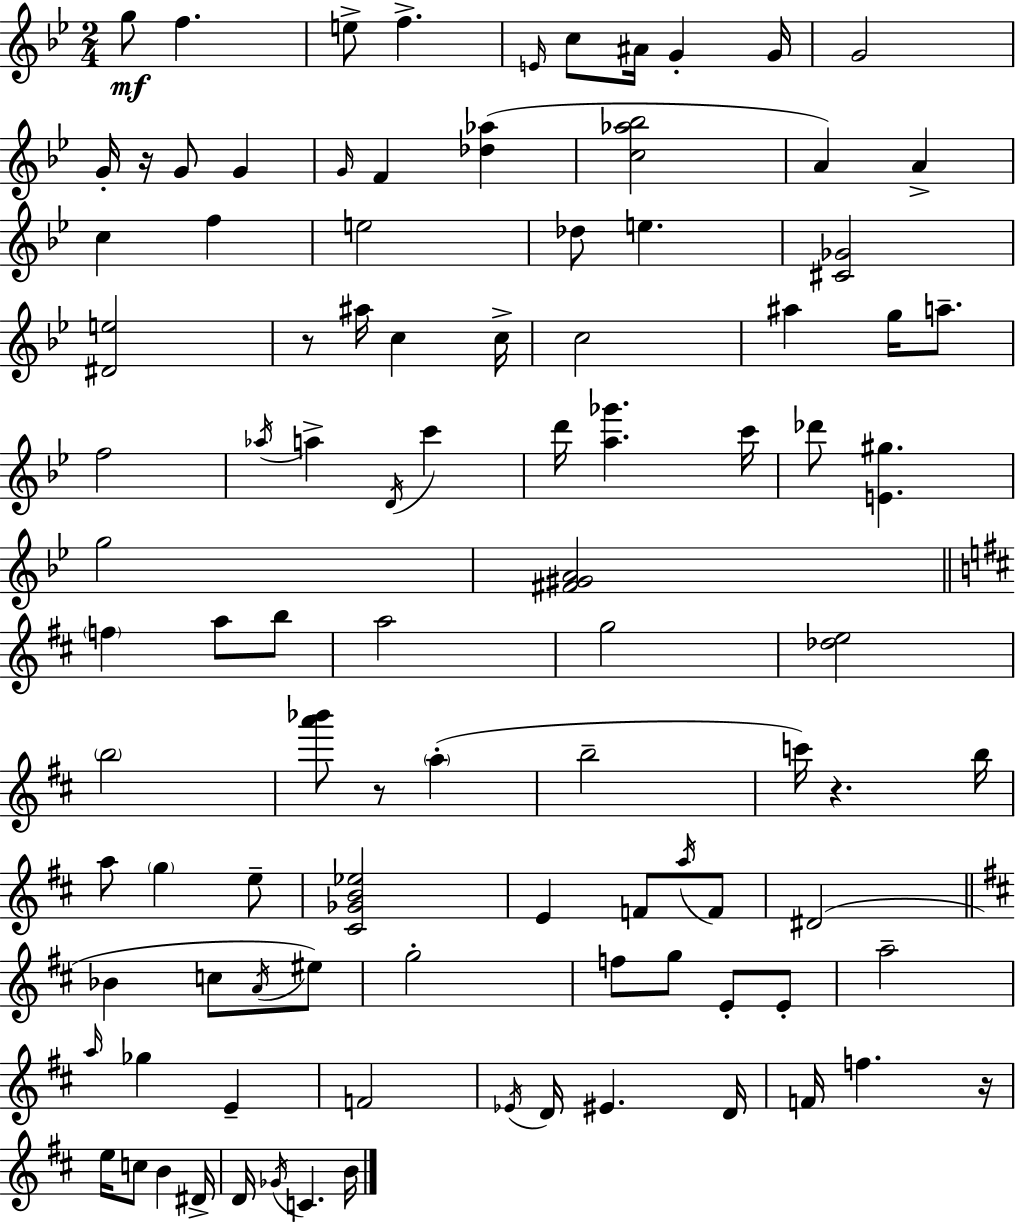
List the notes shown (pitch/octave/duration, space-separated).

G5/e F5/q. E5/e F5/q. {E4/s} C5/e A#4/s G4/q G4/s G4/h G4/s R/s G4/e G4/q {G4/s} F4/q [Db5,Ab5]/q [C5,Ab5,Bb5]/h A4/q A4/q C5/q F5/q E5/h Db5/e E5/q. [C#4,Gb4]/h [D#4,E5]/h R/e A#5/s C5/q C5/s C5/h A#5/q G5/s A5/e. F5/h {Ab5/s} A5/q {D4/s} C6/q D6/s [A5,Gb6]/q. C6/s Db6/e [E4,G#5]/q. G5/h [F#4,G#4,A4]/h F5/q A5/e B5/e A5/h G5/h [Db5,E5]/h B5/h [A6,Bb6]/e R/e A5/q B5/h C6/s R/q. B5/s A5/e G5/q E5/e [C#4,Gb4,B4,Eb5]/h E4/q F4/e {A5/s} F4/e D#4/h Bb4/q C5/e {A4/s} E#5/e G5/h F5/e G5/e E4/e E4/e A5/h {A5/s} Gb5/q E4/q F4/h {Eb4/s} D4/s E#4/q. D4/s F4/s F5/q. R/s E5/s C5/e B4/q D#4/s D4/s {Gb4/s} C4/q. B4/s